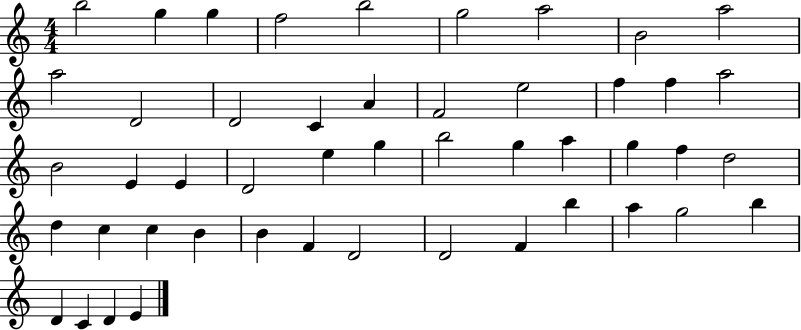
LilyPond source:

{
  \clef treble
  \numericTimeSignature
  \time 4/4
  \key c \major
  b''2 g''4 g''4 | f''2 b''2 | g''2 a''2 | b'2 a''2 | \break a''2 d'2 | d'2 c'4 a'4 | f'2 e''2 | f''4 f''4 a''2 | \break b'2 e'4 e'4 | d'2 e''4 g''4 | b''2 g''4 a''4 | g''4 f''4 d''2 | \break d''4 c''4 c''4 b'4 | b'4 f'4 d'2 | d'2 f'4 b''4 | a''4 g''2 b''4 | \break d'4 c'4 d'4 e'4 | \bar "|."
}